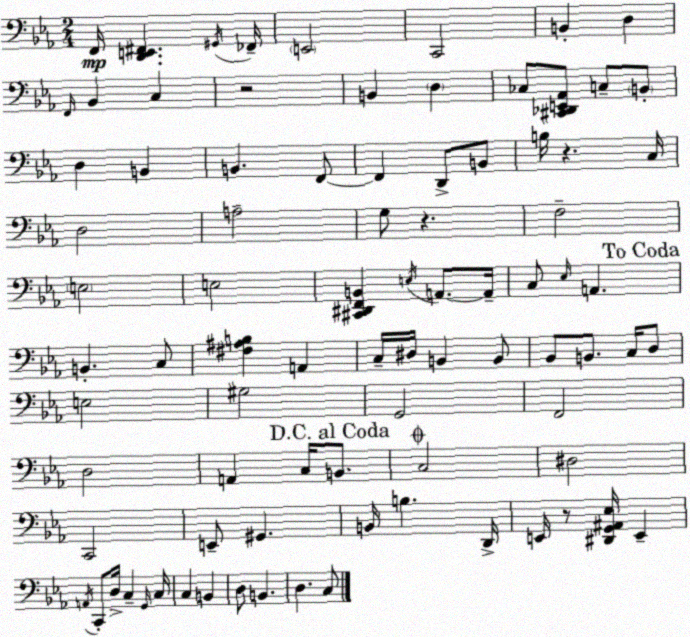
X:1
T:
M:2/4
L:1/8
K:Eb clef=bass
!mp!F,,/2 [D,,=E,,^F,,]3 {/^G,,/2} !tenuto!_F,,/2 | =E,,4 | C,,4 | .=B,,2 D,2 |
{F,,/2} B,,2 C,2 | z4 | =B,,2 D,2 | _C, [^C,,_D,,=E,,A,,] !tenuto!=C, .=B,, |
D,2 =B,,2 | =B,,3 F,,- | F,,2 !accent!D,, =B,, | =B,/2 z3 C,/2 |
D,4 | !tenuto!=A,4 | G, z3 | !tenuto!F,4 |
=E,4 | =E,4 | [^C,,^D,,F,,=B,,]2 {/=E,/2} =A,,3/2- !tenuto!=A,,/2 | C, {E,/2} =A,,3 "^To Coda"|
.=B,,3 C, | [^F,^A,=B,]2 =A,,2 | !tenuto!C,/2 ^D,/2 =B,,2 =B,, | B,, =B,,3/2 C,/2 D, |
=E,4 | ^G,4 | G,,4 | F,,4 |
D,4 | =A,,2 C,/2 =B,,3/2 "^D.C. al Coda"| !coda!C,4 | ^D,4 |
C,,4 | !tenuto!=E,, ^G,,3 | =B,,/2 =B,3 !accent!D,,/2 | =E,,/2 z [^D,,G,,^A,,_E,]/2 !tenuto!=E,,2 |
{/=A,,/2} .C,, !accent!D,/2 !tenuto!C,2 {G,,/2} C,/2 | C,2 =B,,2 | D, =B,,3 | D,3 C, |]